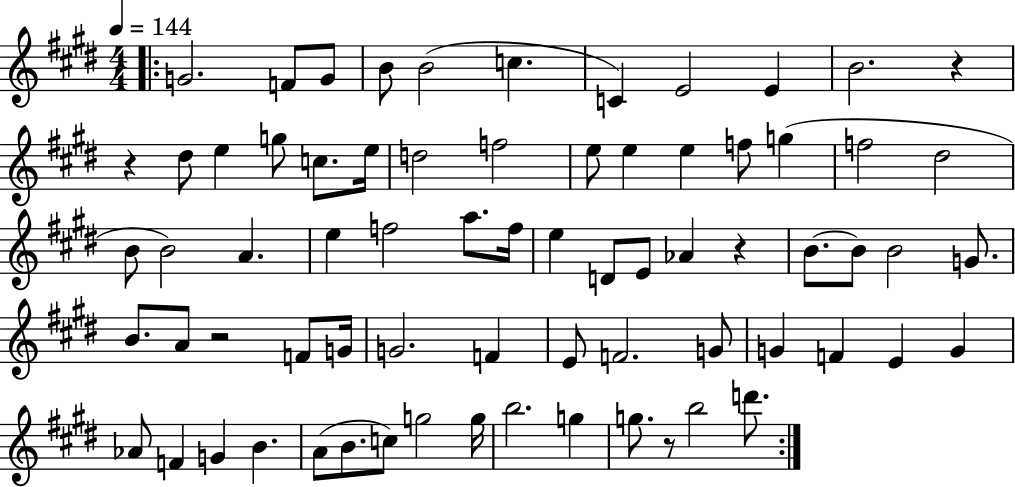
G4/h. F4/e G4/e B4/e B4/h C5/q. C4/q E4/h E4/q B4/h. R/q R/q D#5/e E5/q G5/e C5/e. E5/s D5/h F5/h E5/e E5/q E5/q F5/e G5/q F5/h D#5/h B4/e B4/h A4/q. E5/q F5/h A5/e. F5/s E5/q D4/e E4/e Ab4/q R/q B4/e. B4/e B4/h G4/e. B4/e. A4/e R/h F4/e G4/s G4/h. F4/q E4/e F4/h. G4/e G4/q F4/q E4/q G4/q Ab4/e F4/q G4/q B4/q. A4/e B4/e. C5/e G5/h G5/s B5/h. G5/q G5/e. R/e B5/h D6/e.